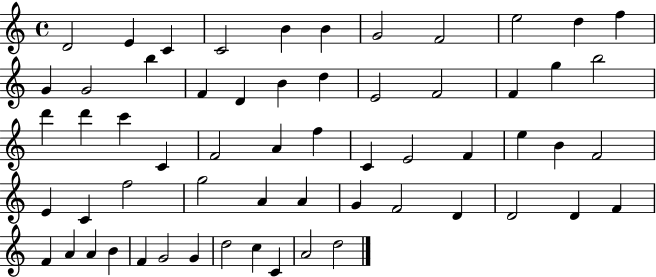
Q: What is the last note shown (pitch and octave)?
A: D5